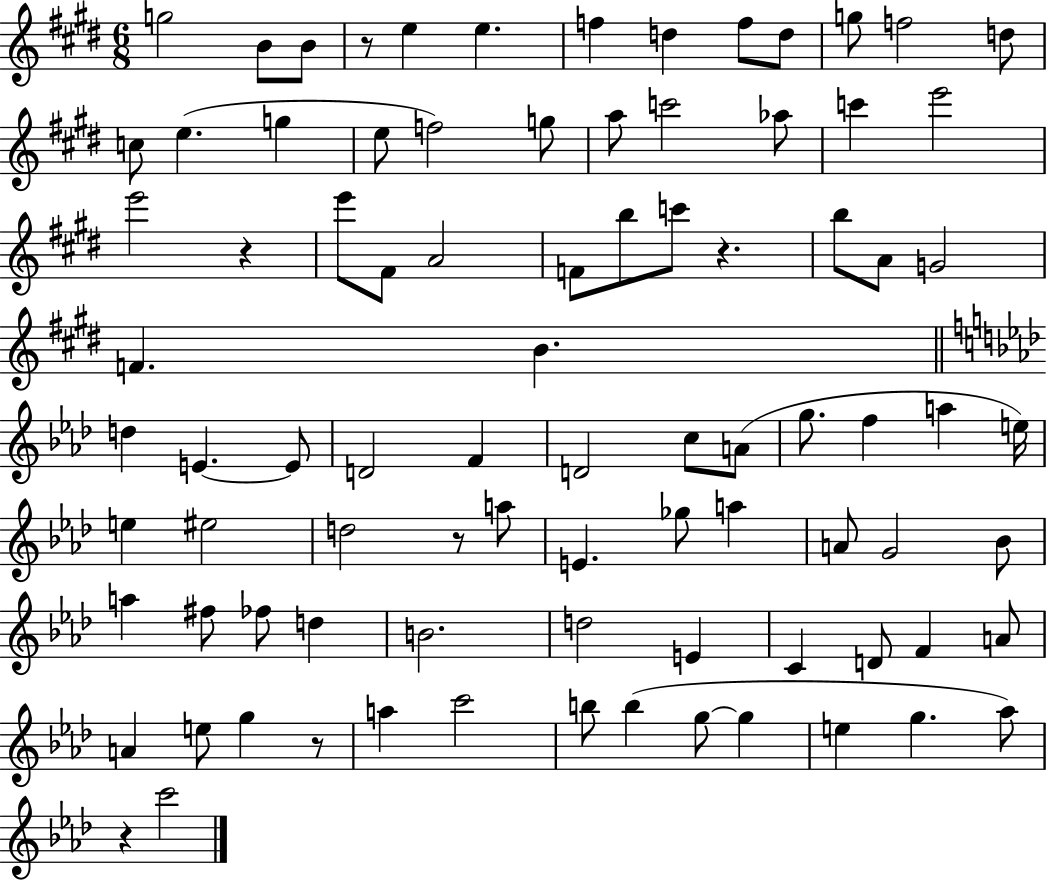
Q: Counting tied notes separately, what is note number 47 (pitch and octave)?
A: E5